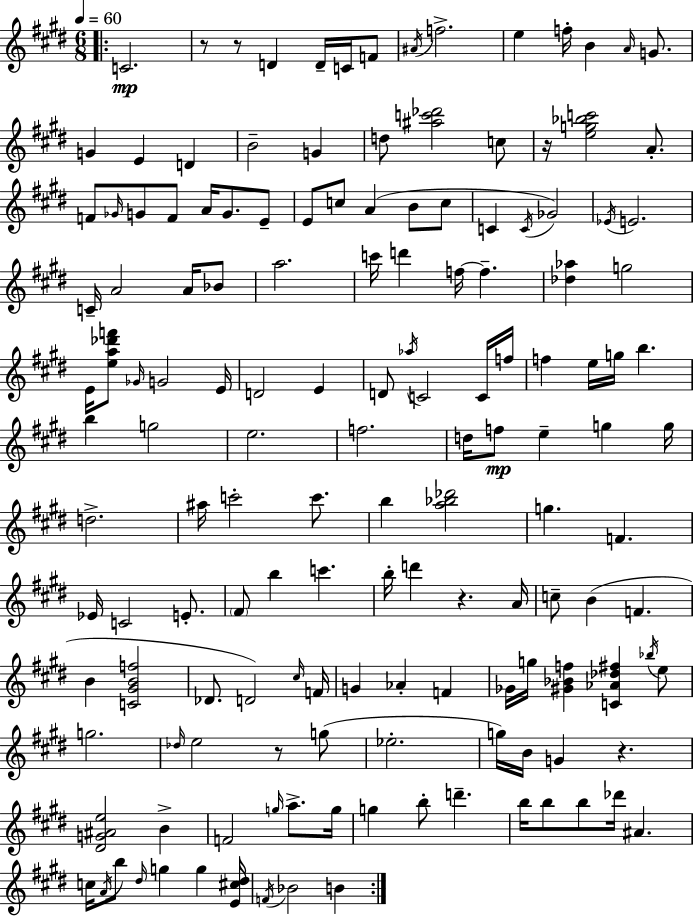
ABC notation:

X:1
T:
M:6/8
L:1/8
Q:1/4=60
K:E
|: !mp!=C6 | z z =D2 !tenuto!=D/2 =C/2 =F | {/^A/2} !accent!=f6 | e2 .=f/2 B2 {A/2} =G3/2 |
=G2 E2 =D2 | !tenuto!B4 =G2 | =d [^a=c'_d']4 =c | z/2 [e=g_b=c']4 .A3/2 |
=F {_G/2} =G =F A/2 =G3/2 !tenuto!E | E =c (A2 B =c | =C2 {/=C/2} _G4) | {/_E/2} =E6 |
!tenuto!=C/2 A4 A/2 _B | a6 | =c'/2 =d'2 =f/2- !tenuto!=f3 | [_d_a]2 =g4 |
E/2 [ea_d'=f'] {_G/2} =G4 E/2 | =D4 E2 | =D {/_a/2} =C4 =C/2 =f/2 | =f2 e/2 =g/2 b3 |
b2 =g4 | e6 | =f6 | =d/2 !mp!=f !tenuto!e2 =g2 =g/2 |
!accent!=d6 | ^a/2 .=c'4 =c'3/2 | b2 [a_b_d']4 | =g3 =F3 |
_E/2 =C4 .=E3/2 | F b2 =c'3 | .b/2 =d'2 z3 A/2 | !tenuto!=c (B2 =F3 |
B2 [=CGB=f]4 | _D3/2 =D4) {c/2} =F/2 | =G2 ._A2 =F2 | _G/2 =g/2 [^G_B=f]2 [=C_A_d^f]2 {/_b/2} e |
=g6 | {_d/2} e4 z (=g | ._e6 | =g/2) B/2 =G2 z3 |
[D=G^Ae]4 !accent!B2 | =F4 {=g/2} !accent!a3/2 =g/2 | =g2 .b !tenuto!=d'3 | b/2 b b _d'/2 ^A3 |
=c/2 {/A/2} b {d/2} =g2 =g2 [E^cd]/2 | {/=F/2} _B4 =B2 :|